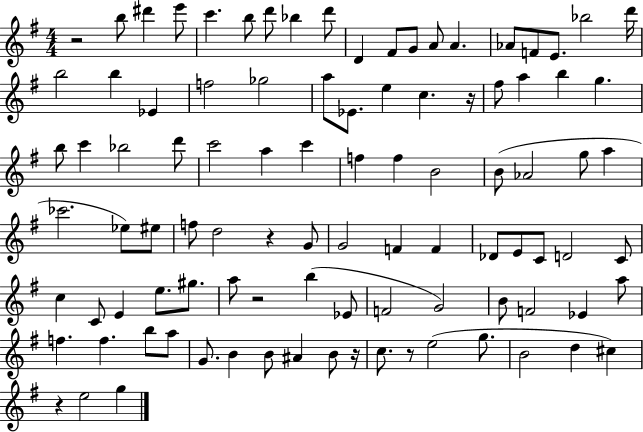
X:1
T:
M:4/4
L:1/8
K:G
z4 b ^d'2 e' | c'3 b d' _b2 d' | D2 F G A A3 | _A =F E3/2 _b4 d'/2 |
b4 b2 _E2 | =f4 _g4 | a _E3/2 =e2 c3 z/2 | f a2 b2 g3 |
b c'2 _b4 d' | c'4 a2 c'2 | =f2 =f2 B4 | (B _A4 g =a2 |
_c'6 _e) ^e | =f d4 z2 G | G4 =F2 =F2 | _D E C =D4 C |
c2 C E2 e3/2 ^g3/2 | a z4 (b2 _E | =F4 G4) | B =F4 _E2 a |
=f3 =f3 b a | G3/2 B2 B ^A2 B z/2 | c3/2 z (e4 g3/2 | B4 d2 ^c2) |
z2 e4 g2 |]